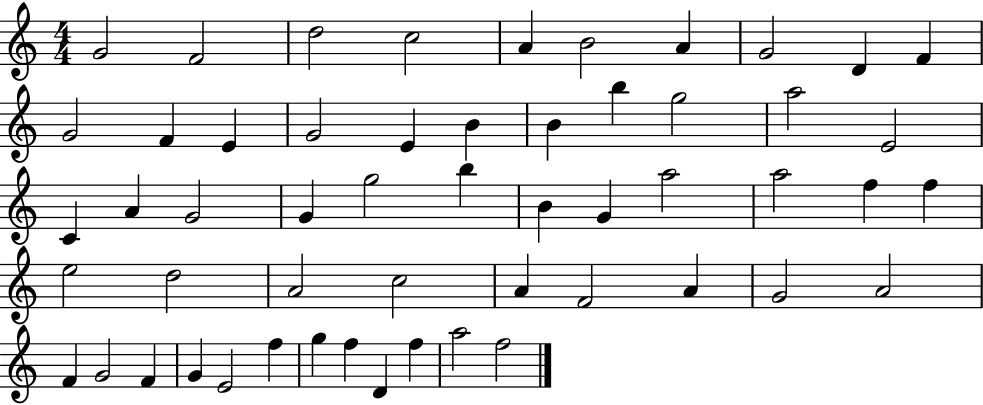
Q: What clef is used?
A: treble